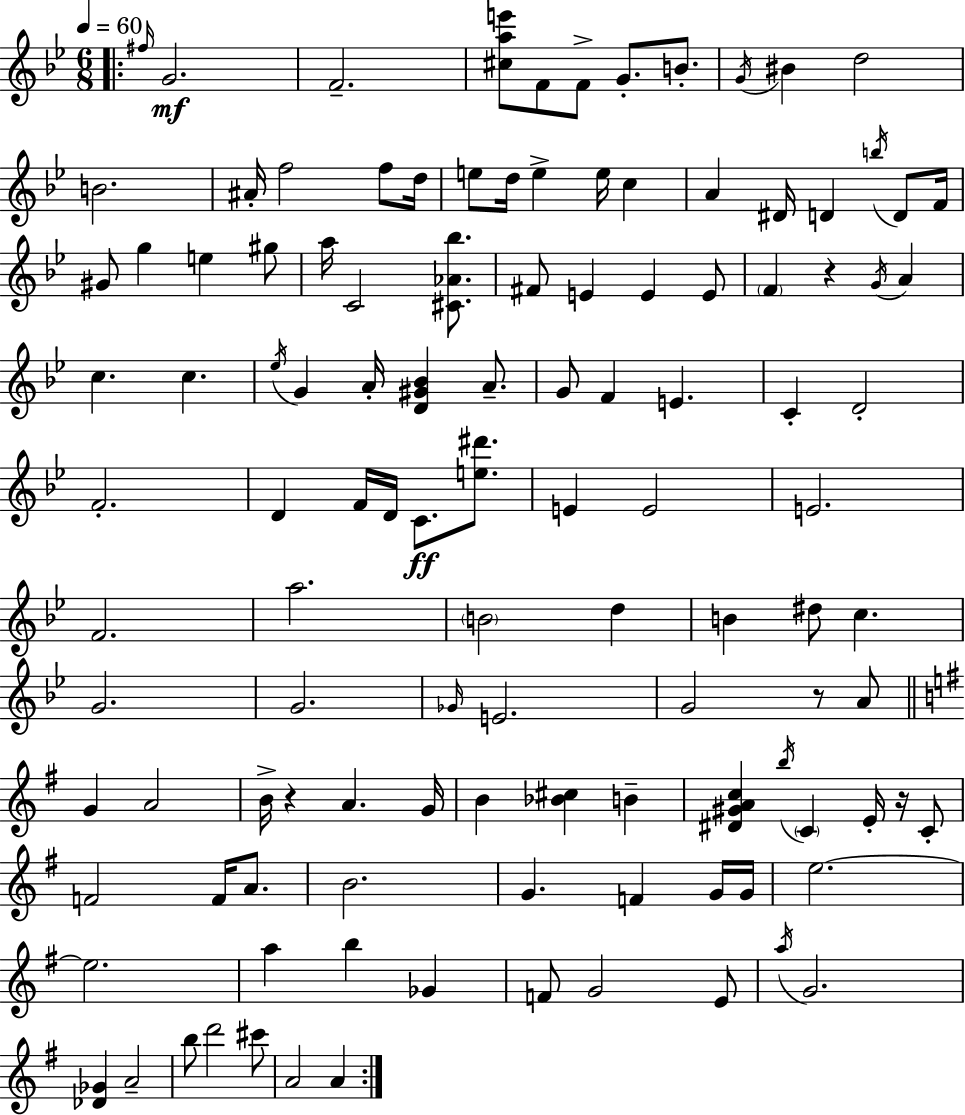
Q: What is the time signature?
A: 6/8